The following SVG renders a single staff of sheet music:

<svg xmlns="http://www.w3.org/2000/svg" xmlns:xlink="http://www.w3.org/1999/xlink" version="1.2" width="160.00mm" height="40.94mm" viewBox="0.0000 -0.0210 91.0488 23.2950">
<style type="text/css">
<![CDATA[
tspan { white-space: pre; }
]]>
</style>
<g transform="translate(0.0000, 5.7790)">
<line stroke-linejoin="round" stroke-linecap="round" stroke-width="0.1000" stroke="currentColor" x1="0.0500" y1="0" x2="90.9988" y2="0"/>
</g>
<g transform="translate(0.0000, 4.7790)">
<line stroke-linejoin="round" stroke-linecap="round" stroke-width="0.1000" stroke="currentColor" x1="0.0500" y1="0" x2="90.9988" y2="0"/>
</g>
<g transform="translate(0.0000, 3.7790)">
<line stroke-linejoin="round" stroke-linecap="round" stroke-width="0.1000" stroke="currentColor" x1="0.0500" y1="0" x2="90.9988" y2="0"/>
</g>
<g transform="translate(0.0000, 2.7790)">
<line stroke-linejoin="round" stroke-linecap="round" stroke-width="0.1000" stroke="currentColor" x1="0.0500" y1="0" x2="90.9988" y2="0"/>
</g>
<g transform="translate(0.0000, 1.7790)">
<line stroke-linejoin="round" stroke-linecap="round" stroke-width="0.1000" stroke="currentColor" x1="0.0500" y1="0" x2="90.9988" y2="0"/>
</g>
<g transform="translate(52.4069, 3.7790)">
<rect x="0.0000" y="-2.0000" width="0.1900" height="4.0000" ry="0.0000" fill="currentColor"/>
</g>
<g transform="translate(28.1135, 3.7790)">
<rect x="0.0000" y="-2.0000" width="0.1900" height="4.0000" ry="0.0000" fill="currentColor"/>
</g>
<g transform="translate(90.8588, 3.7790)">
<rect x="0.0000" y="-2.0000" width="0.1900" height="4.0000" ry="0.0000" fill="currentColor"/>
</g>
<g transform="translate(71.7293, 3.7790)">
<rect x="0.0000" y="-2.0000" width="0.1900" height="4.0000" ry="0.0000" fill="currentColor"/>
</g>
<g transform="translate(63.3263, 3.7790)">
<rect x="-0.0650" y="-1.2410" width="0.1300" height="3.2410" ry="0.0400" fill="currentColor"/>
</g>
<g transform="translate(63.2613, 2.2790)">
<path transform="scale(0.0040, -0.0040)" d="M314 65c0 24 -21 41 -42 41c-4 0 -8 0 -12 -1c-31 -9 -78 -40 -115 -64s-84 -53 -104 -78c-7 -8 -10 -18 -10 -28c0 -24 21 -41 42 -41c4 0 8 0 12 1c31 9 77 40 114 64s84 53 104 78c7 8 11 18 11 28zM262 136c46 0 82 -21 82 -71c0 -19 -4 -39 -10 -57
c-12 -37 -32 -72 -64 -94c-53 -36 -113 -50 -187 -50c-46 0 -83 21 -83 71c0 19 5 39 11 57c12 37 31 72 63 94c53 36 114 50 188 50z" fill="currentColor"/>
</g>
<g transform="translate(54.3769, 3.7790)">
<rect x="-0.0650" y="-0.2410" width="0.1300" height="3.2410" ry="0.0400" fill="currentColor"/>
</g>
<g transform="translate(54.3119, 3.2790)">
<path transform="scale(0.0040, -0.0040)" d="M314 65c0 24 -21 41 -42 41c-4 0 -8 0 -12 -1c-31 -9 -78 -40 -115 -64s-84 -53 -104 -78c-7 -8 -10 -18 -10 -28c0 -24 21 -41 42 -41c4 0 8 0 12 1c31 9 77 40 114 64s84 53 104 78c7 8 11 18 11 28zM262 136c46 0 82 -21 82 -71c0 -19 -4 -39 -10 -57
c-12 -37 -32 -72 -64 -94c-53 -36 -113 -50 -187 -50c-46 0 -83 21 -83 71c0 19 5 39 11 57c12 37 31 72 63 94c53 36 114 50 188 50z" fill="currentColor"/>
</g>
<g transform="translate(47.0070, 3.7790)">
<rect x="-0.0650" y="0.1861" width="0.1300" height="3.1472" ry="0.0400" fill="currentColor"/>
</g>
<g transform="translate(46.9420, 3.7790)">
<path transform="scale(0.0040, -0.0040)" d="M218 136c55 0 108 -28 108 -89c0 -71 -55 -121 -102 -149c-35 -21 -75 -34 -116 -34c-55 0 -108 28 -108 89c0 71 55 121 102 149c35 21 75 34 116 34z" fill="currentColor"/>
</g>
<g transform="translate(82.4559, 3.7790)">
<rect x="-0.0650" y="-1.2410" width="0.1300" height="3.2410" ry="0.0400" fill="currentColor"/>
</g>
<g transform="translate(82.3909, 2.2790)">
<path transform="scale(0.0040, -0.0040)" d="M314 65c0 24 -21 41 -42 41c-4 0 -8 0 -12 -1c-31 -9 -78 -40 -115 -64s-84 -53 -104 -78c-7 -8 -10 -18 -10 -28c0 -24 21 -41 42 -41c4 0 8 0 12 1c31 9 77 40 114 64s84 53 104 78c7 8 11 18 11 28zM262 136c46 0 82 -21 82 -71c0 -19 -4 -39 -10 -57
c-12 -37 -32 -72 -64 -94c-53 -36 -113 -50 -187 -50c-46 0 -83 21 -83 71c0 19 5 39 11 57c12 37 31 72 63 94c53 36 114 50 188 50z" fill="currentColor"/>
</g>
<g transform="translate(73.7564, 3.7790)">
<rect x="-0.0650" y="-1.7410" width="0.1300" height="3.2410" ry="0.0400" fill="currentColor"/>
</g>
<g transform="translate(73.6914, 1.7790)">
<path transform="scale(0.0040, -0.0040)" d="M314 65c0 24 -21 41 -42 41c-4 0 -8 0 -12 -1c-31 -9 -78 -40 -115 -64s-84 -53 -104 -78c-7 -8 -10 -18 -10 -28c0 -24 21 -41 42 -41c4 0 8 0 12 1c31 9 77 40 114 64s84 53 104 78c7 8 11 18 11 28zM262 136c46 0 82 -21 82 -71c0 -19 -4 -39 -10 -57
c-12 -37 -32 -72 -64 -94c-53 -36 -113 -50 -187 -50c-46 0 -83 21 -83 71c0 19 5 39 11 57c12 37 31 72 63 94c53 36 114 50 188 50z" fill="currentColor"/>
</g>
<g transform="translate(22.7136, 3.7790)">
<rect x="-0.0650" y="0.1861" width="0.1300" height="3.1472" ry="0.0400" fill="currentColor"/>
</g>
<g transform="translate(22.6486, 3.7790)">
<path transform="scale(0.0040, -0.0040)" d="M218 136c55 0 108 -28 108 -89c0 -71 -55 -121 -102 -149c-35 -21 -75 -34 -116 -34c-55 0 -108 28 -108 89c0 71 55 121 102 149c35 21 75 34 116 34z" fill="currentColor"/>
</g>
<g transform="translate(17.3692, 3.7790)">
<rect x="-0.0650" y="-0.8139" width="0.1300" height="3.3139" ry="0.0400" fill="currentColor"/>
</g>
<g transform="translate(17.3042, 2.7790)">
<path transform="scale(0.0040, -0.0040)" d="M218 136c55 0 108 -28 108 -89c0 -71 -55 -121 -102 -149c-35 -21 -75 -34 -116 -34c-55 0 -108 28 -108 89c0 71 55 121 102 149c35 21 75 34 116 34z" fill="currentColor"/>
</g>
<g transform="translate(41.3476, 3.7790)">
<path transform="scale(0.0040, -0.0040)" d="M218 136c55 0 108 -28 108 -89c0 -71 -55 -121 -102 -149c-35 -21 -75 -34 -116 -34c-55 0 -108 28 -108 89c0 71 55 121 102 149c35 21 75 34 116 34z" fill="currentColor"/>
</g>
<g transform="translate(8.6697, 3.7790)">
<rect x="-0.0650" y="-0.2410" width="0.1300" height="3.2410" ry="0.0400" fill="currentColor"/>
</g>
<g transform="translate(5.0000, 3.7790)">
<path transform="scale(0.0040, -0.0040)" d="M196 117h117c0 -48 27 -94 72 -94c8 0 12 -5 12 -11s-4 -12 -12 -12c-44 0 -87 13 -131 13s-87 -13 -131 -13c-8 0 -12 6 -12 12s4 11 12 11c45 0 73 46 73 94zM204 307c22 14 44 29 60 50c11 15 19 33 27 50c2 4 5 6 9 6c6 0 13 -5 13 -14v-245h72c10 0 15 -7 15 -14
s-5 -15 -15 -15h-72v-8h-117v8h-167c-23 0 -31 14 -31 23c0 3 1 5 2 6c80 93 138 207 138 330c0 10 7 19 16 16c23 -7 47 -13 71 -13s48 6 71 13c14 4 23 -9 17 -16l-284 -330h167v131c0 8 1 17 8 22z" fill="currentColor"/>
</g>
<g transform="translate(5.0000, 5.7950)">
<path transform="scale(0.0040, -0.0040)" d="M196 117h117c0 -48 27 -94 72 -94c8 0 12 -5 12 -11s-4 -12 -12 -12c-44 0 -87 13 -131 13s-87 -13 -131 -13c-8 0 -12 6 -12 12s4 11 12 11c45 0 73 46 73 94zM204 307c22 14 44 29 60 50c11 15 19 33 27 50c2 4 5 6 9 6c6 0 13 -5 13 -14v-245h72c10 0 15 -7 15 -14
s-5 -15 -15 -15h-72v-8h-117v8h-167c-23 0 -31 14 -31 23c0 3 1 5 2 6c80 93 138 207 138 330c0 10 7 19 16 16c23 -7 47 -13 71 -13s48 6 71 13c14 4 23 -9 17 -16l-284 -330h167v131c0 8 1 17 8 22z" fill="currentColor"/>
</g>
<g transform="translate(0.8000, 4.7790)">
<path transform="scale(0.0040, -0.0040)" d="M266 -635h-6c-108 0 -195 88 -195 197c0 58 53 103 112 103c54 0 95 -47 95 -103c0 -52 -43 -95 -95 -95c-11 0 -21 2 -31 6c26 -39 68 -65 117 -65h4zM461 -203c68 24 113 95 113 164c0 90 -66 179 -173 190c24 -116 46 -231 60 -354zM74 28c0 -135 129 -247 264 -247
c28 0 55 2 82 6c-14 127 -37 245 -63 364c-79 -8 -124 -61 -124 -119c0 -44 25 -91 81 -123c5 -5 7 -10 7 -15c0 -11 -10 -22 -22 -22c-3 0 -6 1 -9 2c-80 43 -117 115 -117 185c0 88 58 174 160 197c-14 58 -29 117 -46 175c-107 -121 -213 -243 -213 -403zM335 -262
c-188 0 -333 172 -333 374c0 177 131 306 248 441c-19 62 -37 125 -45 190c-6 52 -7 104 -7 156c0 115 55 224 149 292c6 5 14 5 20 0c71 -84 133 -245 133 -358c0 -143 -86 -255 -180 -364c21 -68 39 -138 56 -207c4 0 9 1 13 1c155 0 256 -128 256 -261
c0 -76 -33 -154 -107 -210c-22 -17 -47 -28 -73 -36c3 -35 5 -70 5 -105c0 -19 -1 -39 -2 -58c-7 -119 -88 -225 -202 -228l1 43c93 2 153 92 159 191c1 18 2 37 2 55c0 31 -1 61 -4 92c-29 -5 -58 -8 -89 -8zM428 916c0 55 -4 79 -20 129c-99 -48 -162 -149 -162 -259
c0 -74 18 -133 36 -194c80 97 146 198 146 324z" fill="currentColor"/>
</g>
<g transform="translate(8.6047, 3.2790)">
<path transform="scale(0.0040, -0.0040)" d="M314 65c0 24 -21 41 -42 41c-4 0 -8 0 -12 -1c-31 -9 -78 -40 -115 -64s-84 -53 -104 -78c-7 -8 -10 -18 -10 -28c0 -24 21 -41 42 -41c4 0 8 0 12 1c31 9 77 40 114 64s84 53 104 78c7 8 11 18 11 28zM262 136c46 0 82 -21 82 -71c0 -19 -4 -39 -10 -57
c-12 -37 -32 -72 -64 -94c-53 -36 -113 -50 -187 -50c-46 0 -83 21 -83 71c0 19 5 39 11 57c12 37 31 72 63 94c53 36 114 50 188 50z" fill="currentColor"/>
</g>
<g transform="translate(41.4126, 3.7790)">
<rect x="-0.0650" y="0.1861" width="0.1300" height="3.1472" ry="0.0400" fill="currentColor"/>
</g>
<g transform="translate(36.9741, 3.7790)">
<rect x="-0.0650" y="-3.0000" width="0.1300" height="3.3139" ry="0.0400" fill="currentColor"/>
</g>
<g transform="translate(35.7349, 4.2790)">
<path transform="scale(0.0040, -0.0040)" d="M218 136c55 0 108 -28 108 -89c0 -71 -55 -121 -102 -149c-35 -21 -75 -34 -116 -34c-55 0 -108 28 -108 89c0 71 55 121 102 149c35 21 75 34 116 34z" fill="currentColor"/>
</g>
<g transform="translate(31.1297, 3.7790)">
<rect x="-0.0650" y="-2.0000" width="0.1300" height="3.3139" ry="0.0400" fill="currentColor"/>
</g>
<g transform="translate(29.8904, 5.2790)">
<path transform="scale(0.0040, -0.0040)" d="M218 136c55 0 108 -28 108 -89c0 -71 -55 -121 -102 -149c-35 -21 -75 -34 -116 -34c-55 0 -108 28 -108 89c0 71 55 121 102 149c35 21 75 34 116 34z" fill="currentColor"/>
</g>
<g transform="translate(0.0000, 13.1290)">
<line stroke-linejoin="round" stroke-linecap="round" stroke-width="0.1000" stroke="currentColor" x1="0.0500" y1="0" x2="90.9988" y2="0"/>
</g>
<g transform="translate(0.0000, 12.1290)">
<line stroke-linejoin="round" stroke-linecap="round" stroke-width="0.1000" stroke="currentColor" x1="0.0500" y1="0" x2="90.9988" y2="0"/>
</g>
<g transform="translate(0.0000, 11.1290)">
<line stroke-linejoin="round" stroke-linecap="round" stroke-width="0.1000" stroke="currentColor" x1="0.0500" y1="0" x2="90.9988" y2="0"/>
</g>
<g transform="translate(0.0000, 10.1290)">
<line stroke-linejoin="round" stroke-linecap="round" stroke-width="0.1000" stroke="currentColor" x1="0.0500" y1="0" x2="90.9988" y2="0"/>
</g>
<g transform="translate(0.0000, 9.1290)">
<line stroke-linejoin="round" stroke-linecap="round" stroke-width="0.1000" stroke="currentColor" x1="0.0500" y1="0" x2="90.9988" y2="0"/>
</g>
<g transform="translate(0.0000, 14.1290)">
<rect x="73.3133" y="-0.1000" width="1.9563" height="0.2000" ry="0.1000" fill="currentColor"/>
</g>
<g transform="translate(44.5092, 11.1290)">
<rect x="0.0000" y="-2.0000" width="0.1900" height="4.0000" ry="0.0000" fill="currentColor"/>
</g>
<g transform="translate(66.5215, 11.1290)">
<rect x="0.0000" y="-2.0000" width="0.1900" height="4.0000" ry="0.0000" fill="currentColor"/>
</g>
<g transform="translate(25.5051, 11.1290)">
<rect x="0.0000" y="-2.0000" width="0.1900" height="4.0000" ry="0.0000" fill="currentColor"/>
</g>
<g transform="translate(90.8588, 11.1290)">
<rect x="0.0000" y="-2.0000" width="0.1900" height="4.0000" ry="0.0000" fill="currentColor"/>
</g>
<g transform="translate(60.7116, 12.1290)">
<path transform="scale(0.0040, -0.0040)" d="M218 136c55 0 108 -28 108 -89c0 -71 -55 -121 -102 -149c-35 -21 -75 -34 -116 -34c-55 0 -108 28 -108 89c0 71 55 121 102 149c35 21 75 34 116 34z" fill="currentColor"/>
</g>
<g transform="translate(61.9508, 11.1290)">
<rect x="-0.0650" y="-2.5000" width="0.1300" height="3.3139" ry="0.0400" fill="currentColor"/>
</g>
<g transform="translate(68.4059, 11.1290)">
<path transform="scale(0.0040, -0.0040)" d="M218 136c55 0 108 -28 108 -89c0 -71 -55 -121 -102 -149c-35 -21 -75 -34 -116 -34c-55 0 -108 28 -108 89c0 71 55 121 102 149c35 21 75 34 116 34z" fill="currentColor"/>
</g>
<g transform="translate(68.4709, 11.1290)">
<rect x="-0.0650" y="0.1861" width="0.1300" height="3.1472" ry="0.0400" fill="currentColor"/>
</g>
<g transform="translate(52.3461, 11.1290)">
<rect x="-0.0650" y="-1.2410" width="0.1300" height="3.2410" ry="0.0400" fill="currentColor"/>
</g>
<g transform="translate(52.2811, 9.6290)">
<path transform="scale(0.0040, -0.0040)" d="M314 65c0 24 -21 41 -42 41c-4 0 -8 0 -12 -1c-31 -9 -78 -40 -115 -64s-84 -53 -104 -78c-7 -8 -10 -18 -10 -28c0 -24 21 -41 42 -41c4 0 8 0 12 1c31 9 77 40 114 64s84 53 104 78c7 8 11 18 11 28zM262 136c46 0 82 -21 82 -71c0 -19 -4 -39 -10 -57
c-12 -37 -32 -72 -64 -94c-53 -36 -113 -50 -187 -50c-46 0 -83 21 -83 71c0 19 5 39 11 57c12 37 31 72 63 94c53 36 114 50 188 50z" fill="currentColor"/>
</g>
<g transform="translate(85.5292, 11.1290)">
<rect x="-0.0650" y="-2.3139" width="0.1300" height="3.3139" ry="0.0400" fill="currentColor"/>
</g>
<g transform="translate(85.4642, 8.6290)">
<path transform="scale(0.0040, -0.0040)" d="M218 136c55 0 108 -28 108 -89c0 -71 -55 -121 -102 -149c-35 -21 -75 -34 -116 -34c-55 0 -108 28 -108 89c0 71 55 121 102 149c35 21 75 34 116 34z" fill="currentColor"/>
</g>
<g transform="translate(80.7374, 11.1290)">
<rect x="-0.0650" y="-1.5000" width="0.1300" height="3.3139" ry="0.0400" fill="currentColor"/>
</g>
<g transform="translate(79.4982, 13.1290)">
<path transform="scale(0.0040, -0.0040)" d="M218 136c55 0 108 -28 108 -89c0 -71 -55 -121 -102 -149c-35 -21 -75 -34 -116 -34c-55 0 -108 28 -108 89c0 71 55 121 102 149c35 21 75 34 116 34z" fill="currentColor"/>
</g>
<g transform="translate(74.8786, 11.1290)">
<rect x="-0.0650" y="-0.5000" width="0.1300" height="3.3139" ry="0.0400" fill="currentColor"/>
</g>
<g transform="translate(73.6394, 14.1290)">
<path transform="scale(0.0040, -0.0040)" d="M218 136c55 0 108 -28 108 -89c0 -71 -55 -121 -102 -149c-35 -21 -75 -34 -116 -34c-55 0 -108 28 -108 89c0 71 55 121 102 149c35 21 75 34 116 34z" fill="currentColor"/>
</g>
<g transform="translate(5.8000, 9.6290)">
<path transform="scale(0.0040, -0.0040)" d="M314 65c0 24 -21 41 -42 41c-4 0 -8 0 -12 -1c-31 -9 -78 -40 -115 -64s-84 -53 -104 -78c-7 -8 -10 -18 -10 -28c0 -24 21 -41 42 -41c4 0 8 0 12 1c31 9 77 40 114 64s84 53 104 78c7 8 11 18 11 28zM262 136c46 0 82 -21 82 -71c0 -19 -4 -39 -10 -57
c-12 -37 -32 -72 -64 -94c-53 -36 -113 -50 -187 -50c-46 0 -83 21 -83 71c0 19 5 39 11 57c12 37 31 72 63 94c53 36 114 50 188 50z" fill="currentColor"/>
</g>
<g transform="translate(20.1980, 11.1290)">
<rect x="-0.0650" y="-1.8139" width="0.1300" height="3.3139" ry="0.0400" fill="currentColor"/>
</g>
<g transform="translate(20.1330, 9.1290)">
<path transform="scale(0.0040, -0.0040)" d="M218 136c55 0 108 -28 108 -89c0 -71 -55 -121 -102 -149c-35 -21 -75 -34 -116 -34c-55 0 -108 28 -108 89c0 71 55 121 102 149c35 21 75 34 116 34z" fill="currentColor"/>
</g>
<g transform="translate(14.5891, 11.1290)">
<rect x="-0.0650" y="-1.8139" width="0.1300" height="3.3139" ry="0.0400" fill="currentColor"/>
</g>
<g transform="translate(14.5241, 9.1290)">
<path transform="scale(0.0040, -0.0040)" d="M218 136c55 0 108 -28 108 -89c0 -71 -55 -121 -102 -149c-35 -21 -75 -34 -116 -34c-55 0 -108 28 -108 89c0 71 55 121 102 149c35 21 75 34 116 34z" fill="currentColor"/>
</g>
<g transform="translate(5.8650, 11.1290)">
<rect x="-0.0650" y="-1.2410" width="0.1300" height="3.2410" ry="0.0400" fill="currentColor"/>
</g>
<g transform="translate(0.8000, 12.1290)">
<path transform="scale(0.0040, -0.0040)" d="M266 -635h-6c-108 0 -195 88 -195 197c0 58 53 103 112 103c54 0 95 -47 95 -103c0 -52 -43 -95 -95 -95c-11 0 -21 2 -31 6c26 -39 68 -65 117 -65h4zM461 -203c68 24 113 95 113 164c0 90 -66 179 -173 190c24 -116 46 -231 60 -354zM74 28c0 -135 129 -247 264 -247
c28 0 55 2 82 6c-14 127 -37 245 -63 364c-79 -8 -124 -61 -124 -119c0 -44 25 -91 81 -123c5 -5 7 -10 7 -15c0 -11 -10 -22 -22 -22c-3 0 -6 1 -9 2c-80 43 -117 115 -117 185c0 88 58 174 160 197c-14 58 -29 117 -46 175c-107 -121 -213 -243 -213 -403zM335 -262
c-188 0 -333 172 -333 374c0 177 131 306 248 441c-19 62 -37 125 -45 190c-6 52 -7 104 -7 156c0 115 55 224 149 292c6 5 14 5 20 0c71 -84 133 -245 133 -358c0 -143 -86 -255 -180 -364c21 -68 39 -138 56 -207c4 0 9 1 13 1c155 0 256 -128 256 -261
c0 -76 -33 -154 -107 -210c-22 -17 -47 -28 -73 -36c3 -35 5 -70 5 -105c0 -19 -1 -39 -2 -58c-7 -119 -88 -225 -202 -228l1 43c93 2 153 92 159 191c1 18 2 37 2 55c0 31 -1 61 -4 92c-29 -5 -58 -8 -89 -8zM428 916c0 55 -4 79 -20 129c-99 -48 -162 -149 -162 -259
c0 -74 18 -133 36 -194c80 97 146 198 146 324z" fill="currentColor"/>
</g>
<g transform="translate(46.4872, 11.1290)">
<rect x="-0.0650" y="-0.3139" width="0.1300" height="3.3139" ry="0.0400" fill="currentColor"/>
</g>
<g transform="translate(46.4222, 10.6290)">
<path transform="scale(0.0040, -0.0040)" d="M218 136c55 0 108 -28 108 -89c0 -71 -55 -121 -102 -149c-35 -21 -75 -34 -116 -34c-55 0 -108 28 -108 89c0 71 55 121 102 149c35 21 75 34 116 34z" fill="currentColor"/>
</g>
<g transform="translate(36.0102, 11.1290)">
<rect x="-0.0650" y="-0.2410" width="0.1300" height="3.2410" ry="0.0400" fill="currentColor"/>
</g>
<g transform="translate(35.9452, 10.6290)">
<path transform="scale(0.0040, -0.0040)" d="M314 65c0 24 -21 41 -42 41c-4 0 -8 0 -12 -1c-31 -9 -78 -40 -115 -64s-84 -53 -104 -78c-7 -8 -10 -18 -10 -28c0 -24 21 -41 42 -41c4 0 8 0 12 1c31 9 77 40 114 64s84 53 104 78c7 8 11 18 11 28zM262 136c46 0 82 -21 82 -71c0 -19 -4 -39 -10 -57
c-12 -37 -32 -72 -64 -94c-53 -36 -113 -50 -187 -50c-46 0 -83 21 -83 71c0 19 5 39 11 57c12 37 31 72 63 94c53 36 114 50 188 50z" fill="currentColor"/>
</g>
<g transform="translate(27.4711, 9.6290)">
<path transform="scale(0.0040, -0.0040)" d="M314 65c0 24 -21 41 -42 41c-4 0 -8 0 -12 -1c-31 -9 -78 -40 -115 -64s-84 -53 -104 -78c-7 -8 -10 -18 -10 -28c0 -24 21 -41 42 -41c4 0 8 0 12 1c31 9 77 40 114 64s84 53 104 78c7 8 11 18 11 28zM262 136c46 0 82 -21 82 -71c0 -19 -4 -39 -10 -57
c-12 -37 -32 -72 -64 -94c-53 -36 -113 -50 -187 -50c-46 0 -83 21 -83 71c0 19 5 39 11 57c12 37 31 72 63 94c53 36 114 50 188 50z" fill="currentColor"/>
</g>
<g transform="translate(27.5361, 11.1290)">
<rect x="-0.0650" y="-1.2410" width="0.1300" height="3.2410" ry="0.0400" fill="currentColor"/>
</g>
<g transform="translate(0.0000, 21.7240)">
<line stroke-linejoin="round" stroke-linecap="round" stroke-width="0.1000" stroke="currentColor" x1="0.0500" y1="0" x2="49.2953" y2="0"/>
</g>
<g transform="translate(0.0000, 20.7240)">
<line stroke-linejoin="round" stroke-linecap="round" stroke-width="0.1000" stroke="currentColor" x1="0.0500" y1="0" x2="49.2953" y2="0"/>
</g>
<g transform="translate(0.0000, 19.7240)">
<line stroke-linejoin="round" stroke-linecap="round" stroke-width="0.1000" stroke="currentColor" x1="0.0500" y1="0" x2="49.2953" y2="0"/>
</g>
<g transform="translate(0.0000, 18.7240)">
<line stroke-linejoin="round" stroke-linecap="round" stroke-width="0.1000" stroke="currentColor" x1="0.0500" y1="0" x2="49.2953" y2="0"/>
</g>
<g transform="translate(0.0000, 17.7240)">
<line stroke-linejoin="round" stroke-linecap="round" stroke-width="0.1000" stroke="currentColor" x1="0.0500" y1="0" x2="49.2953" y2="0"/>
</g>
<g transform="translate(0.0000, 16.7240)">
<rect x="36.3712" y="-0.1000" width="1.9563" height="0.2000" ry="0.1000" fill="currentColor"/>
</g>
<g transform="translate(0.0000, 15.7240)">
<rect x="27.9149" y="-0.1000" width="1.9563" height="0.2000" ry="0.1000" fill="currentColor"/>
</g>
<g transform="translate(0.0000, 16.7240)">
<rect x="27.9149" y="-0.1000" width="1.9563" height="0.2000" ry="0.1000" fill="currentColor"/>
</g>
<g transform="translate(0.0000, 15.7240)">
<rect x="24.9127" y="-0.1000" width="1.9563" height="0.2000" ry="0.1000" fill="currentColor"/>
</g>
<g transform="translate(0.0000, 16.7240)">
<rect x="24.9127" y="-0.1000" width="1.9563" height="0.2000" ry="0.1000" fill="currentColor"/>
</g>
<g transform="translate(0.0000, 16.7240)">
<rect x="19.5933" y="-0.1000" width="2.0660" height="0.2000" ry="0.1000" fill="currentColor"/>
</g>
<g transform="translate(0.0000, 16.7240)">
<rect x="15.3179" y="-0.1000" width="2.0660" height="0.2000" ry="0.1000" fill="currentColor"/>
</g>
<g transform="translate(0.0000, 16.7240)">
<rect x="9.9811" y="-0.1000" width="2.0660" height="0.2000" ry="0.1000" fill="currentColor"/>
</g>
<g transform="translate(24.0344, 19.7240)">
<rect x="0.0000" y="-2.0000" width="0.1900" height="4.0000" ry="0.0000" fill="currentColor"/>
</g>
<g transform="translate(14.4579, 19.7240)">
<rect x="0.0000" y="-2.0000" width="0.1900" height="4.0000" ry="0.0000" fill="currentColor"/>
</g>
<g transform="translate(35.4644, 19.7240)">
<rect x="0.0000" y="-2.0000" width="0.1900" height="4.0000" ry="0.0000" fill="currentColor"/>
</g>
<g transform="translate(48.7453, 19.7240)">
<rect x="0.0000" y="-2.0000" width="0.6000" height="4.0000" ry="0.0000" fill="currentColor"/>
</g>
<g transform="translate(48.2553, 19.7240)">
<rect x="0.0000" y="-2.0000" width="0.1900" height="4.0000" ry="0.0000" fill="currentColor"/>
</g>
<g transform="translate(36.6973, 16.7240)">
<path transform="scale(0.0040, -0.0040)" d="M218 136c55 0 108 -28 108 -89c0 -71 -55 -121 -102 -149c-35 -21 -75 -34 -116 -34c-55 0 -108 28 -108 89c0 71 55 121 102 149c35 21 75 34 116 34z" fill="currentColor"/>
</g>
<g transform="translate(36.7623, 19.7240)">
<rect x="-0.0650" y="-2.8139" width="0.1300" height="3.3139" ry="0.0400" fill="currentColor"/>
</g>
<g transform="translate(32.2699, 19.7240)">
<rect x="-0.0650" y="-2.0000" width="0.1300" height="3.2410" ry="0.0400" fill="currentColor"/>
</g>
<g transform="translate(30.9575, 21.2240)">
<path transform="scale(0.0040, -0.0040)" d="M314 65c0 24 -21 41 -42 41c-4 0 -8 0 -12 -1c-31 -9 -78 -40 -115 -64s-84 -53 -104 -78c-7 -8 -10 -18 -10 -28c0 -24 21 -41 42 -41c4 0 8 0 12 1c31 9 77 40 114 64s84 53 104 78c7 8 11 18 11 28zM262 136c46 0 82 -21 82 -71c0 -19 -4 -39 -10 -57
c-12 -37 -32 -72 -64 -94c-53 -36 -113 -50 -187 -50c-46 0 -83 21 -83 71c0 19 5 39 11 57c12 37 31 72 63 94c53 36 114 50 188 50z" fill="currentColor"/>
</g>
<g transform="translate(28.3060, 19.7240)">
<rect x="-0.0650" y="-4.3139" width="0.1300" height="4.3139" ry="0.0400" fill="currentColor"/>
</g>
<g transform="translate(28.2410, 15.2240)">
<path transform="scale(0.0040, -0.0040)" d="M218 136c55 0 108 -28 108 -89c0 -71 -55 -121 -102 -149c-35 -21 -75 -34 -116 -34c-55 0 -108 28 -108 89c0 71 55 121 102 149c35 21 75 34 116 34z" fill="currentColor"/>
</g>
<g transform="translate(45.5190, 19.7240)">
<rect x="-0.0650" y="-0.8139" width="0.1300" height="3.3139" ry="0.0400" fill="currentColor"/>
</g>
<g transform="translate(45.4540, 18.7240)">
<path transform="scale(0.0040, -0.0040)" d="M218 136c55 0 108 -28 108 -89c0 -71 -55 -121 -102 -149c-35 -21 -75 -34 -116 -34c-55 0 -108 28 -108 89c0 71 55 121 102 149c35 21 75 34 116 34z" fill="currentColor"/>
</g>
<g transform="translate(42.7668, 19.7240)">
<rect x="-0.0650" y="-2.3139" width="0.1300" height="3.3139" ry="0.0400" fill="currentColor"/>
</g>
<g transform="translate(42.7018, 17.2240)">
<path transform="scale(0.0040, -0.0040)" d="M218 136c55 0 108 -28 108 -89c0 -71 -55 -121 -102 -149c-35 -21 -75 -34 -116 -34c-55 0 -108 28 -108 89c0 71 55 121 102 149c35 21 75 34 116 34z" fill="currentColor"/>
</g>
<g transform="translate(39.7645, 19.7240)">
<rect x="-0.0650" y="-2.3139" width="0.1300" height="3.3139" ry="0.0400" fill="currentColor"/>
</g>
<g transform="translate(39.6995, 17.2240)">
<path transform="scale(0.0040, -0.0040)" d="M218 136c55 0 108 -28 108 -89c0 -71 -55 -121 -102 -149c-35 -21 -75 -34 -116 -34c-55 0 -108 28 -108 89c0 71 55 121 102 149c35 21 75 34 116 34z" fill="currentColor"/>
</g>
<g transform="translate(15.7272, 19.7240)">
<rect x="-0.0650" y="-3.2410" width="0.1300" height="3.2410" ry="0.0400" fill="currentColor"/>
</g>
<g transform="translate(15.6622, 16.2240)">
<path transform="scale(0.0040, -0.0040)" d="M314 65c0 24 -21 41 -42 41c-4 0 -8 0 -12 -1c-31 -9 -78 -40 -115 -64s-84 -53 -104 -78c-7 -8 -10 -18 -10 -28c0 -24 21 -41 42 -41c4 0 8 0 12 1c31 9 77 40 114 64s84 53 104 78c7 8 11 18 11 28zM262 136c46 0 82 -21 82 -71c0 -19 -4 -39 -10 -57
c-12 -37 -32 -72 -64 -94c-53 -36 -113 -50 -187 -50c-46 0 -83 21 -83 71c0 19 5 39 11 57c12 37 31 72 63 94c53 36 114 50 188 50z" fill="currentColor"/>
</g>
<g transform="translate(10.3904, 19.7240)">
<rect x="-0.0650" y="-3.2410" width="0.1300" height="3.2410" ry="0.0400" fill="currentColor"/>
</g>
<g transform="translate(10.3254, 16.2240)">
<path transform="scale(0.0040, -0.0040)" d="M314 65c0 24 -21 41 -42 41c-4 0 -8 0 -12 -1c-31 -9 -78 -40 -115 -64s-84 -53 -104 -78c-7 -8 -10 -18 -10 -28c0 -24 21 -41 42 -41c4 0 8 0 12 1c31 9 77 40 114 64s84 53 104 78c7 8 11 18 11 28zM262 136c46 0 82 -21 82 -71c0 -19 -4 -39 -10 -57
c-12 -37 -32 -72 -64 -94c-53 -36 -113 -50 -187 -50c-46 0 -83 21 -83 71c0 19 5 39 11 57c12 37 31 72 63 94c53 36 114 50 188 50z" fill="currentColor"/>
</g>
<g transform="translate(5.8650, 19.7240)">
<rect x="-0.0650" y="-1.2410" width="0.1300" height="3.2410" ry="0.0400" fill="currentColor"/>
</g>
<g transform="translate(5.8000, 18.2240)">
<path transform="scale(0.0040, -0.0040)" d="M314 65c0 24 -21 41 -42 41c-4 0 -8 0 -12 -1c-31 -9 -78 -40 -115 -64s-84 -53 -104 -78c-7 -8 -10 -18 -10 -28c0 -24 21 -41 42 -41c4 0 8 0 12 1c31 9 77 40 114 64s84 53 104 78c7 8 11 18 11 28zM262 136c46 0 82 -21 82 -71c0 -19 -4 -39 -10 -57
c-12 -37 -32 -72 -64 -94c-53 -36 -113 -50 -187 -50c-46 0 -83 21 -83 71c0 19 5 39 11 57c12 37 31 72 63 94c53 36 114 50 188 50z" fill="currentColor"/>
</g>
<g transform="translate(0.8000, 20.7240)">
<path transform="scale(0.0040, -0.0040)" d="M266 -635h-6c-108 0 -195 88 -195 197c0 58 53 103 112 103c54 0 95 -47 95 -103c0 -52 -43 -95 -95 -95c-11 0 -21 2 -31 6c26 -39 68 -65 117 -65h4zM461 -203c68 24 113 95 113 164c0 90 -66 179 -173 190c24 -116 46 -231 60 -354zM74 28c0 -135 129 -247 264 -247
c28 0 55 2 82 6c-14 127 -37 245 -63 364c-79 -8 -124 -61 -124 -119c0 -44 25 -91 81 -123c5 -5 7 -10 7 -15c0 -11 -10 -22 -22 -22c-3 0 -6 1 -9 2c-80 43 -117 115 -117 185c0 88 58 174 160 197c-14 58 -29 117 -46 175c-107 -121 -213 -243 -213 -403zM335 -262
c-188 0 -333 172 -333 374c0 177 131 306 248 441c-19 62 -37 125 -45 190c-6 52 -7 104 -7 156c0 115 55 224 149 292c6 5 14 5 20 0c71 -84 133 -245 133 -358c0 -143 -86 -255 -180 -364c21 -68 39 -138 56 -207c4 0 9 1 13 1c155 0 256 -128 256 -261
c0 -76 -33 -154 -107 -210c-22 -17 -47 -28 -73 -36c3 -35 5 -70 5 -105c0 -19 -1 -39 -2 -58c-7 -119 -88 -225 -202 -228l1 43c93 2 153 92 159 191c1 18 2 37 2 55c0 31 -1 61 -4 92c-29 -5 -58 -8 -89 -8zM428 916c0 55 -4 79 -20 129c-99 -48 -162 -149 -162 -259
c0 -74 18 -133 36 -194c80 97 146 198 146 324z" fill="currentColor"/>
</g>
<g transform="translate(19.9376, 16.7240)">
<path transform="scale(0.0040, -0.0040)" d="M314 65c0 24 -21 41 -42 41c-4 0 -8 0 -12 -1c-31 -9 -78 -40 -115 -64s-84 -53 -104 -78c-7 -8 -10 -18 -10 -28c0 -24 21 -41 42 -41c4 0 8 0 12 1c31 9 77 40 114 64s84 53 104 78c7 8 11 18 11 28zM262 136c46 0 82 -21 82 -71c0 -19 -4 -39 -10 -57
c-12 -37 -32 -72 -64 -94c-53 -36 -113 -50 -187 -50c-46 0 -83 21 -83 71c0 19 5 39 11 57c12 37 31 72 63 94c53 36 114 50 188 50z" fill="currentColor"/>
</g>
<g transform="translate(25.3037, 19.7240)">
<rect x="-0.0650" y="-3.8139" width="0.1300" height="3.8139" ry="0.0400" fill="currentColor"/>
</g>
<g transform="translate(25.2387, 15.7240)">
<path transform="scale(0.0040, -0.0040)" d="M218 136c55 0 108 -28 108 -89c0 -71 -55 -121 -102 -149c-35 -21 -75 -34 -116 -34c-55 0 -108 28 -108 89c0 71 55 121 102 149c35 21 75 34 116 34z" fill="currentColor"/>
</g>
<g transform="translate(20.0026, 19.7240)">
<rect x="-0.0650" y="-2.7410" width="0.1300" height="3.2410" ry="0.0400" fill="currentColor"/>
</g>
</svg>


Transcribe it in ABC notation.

X:1
T:
M:4/4
L:1/8
K:C
c4 d2 B2 | F2 A2 B2 B2 | c4 e4 | f4 e4 |
e4 f2 f2 | e4 c4 | c2 e4 G2 | B2 C2 E2 g2 |
e4 b4 | b4 a4 | c'2 d'2 F4 | a2 g2 g2 d2 |]